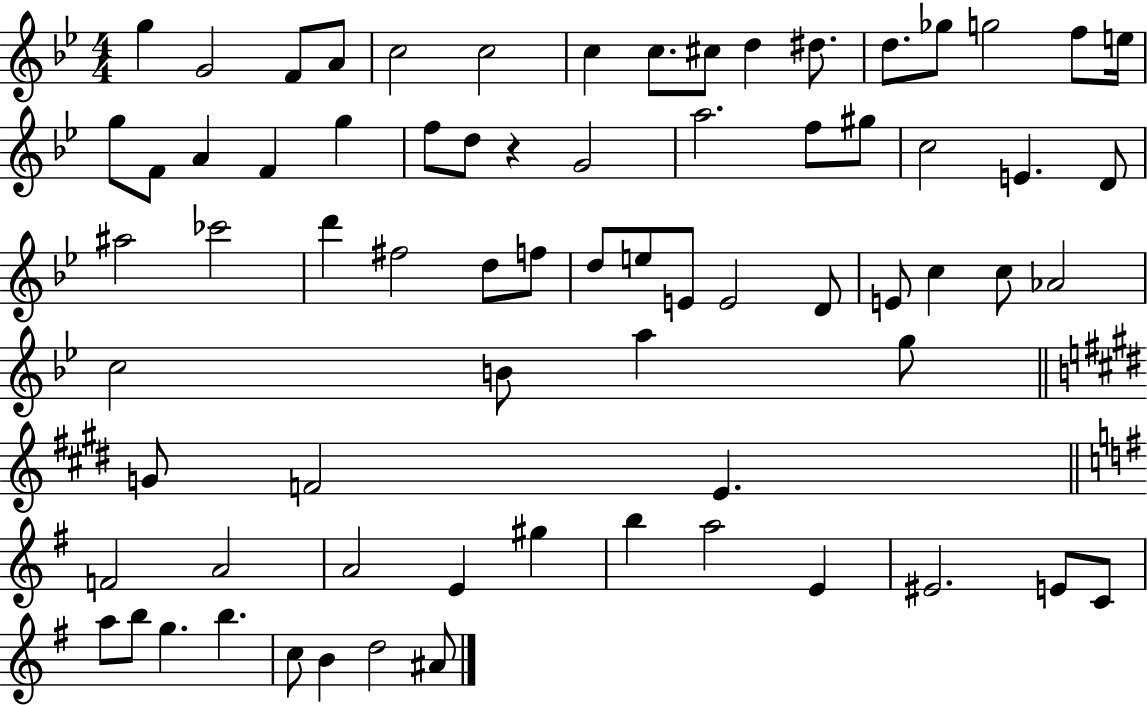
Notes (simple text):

G5/q G4/h F4/e A4/e C5/h C5/h C5/q C5/e. C#5/e D5/q D#5/e. D5/e. Gb5/e G5/h F5/e E5/s G5/e F4/e A4/q F4/q G5/q F5/e D5/e R/q G4/h A5/h. F5/e G#5/e C5/h E4/q. D4/e A#5/h Cb6/h D6/q F#5/h D5/e F5/e D5/e E5/e E4/e E4/h D4/e E4/e C5/q C5/e Ab4/h C5/h B4/e A5/q G5/e G4/e F4/h E4/q. F4/h A4/h A4/h E4/q G#5/q B5/q A5/h E4/q E#4/h. E4/e C4/e A5/e B5/e G5/q. B5/q. C5/e B4/q D5/h A#4/e